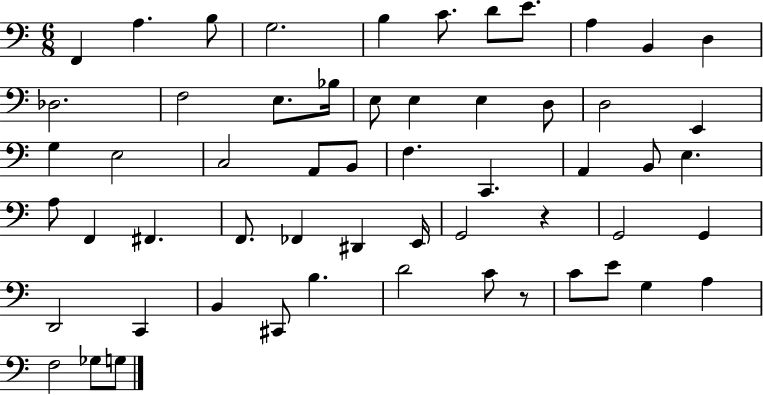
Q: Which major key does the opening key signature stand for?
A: C major